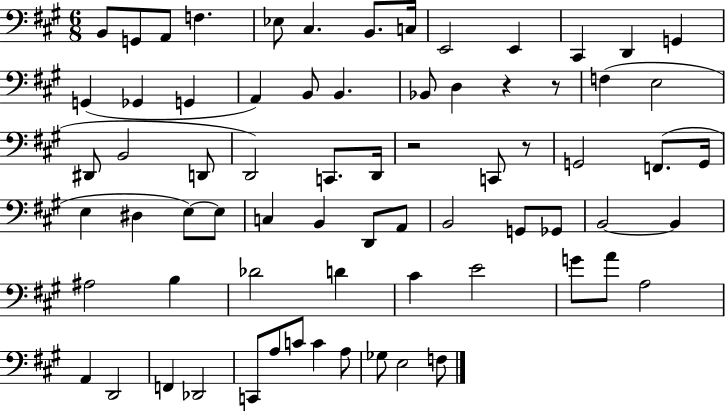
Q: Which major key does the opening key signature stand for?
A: A major